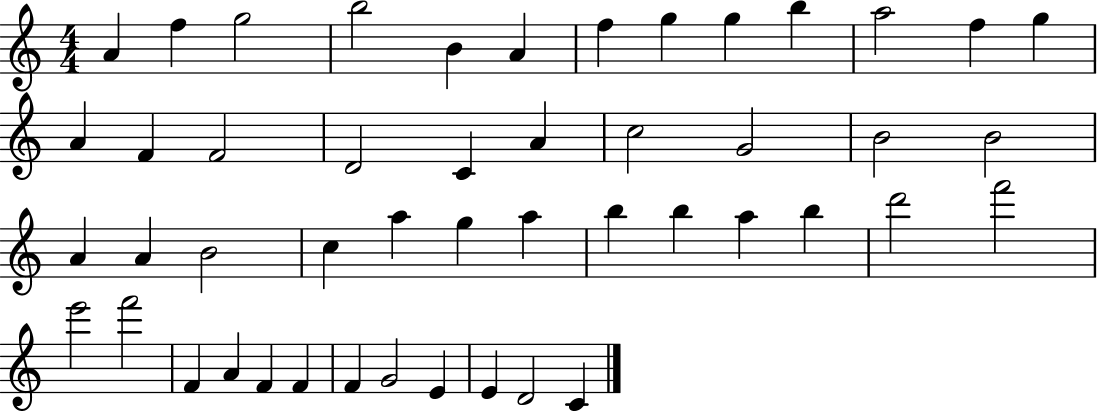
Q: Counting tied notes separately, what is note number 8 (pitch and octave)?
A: G5